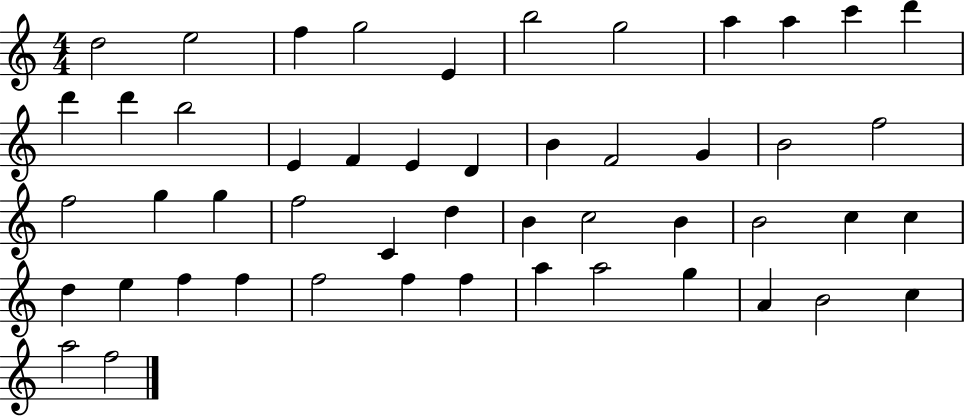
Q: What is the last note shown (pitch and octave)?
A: F5